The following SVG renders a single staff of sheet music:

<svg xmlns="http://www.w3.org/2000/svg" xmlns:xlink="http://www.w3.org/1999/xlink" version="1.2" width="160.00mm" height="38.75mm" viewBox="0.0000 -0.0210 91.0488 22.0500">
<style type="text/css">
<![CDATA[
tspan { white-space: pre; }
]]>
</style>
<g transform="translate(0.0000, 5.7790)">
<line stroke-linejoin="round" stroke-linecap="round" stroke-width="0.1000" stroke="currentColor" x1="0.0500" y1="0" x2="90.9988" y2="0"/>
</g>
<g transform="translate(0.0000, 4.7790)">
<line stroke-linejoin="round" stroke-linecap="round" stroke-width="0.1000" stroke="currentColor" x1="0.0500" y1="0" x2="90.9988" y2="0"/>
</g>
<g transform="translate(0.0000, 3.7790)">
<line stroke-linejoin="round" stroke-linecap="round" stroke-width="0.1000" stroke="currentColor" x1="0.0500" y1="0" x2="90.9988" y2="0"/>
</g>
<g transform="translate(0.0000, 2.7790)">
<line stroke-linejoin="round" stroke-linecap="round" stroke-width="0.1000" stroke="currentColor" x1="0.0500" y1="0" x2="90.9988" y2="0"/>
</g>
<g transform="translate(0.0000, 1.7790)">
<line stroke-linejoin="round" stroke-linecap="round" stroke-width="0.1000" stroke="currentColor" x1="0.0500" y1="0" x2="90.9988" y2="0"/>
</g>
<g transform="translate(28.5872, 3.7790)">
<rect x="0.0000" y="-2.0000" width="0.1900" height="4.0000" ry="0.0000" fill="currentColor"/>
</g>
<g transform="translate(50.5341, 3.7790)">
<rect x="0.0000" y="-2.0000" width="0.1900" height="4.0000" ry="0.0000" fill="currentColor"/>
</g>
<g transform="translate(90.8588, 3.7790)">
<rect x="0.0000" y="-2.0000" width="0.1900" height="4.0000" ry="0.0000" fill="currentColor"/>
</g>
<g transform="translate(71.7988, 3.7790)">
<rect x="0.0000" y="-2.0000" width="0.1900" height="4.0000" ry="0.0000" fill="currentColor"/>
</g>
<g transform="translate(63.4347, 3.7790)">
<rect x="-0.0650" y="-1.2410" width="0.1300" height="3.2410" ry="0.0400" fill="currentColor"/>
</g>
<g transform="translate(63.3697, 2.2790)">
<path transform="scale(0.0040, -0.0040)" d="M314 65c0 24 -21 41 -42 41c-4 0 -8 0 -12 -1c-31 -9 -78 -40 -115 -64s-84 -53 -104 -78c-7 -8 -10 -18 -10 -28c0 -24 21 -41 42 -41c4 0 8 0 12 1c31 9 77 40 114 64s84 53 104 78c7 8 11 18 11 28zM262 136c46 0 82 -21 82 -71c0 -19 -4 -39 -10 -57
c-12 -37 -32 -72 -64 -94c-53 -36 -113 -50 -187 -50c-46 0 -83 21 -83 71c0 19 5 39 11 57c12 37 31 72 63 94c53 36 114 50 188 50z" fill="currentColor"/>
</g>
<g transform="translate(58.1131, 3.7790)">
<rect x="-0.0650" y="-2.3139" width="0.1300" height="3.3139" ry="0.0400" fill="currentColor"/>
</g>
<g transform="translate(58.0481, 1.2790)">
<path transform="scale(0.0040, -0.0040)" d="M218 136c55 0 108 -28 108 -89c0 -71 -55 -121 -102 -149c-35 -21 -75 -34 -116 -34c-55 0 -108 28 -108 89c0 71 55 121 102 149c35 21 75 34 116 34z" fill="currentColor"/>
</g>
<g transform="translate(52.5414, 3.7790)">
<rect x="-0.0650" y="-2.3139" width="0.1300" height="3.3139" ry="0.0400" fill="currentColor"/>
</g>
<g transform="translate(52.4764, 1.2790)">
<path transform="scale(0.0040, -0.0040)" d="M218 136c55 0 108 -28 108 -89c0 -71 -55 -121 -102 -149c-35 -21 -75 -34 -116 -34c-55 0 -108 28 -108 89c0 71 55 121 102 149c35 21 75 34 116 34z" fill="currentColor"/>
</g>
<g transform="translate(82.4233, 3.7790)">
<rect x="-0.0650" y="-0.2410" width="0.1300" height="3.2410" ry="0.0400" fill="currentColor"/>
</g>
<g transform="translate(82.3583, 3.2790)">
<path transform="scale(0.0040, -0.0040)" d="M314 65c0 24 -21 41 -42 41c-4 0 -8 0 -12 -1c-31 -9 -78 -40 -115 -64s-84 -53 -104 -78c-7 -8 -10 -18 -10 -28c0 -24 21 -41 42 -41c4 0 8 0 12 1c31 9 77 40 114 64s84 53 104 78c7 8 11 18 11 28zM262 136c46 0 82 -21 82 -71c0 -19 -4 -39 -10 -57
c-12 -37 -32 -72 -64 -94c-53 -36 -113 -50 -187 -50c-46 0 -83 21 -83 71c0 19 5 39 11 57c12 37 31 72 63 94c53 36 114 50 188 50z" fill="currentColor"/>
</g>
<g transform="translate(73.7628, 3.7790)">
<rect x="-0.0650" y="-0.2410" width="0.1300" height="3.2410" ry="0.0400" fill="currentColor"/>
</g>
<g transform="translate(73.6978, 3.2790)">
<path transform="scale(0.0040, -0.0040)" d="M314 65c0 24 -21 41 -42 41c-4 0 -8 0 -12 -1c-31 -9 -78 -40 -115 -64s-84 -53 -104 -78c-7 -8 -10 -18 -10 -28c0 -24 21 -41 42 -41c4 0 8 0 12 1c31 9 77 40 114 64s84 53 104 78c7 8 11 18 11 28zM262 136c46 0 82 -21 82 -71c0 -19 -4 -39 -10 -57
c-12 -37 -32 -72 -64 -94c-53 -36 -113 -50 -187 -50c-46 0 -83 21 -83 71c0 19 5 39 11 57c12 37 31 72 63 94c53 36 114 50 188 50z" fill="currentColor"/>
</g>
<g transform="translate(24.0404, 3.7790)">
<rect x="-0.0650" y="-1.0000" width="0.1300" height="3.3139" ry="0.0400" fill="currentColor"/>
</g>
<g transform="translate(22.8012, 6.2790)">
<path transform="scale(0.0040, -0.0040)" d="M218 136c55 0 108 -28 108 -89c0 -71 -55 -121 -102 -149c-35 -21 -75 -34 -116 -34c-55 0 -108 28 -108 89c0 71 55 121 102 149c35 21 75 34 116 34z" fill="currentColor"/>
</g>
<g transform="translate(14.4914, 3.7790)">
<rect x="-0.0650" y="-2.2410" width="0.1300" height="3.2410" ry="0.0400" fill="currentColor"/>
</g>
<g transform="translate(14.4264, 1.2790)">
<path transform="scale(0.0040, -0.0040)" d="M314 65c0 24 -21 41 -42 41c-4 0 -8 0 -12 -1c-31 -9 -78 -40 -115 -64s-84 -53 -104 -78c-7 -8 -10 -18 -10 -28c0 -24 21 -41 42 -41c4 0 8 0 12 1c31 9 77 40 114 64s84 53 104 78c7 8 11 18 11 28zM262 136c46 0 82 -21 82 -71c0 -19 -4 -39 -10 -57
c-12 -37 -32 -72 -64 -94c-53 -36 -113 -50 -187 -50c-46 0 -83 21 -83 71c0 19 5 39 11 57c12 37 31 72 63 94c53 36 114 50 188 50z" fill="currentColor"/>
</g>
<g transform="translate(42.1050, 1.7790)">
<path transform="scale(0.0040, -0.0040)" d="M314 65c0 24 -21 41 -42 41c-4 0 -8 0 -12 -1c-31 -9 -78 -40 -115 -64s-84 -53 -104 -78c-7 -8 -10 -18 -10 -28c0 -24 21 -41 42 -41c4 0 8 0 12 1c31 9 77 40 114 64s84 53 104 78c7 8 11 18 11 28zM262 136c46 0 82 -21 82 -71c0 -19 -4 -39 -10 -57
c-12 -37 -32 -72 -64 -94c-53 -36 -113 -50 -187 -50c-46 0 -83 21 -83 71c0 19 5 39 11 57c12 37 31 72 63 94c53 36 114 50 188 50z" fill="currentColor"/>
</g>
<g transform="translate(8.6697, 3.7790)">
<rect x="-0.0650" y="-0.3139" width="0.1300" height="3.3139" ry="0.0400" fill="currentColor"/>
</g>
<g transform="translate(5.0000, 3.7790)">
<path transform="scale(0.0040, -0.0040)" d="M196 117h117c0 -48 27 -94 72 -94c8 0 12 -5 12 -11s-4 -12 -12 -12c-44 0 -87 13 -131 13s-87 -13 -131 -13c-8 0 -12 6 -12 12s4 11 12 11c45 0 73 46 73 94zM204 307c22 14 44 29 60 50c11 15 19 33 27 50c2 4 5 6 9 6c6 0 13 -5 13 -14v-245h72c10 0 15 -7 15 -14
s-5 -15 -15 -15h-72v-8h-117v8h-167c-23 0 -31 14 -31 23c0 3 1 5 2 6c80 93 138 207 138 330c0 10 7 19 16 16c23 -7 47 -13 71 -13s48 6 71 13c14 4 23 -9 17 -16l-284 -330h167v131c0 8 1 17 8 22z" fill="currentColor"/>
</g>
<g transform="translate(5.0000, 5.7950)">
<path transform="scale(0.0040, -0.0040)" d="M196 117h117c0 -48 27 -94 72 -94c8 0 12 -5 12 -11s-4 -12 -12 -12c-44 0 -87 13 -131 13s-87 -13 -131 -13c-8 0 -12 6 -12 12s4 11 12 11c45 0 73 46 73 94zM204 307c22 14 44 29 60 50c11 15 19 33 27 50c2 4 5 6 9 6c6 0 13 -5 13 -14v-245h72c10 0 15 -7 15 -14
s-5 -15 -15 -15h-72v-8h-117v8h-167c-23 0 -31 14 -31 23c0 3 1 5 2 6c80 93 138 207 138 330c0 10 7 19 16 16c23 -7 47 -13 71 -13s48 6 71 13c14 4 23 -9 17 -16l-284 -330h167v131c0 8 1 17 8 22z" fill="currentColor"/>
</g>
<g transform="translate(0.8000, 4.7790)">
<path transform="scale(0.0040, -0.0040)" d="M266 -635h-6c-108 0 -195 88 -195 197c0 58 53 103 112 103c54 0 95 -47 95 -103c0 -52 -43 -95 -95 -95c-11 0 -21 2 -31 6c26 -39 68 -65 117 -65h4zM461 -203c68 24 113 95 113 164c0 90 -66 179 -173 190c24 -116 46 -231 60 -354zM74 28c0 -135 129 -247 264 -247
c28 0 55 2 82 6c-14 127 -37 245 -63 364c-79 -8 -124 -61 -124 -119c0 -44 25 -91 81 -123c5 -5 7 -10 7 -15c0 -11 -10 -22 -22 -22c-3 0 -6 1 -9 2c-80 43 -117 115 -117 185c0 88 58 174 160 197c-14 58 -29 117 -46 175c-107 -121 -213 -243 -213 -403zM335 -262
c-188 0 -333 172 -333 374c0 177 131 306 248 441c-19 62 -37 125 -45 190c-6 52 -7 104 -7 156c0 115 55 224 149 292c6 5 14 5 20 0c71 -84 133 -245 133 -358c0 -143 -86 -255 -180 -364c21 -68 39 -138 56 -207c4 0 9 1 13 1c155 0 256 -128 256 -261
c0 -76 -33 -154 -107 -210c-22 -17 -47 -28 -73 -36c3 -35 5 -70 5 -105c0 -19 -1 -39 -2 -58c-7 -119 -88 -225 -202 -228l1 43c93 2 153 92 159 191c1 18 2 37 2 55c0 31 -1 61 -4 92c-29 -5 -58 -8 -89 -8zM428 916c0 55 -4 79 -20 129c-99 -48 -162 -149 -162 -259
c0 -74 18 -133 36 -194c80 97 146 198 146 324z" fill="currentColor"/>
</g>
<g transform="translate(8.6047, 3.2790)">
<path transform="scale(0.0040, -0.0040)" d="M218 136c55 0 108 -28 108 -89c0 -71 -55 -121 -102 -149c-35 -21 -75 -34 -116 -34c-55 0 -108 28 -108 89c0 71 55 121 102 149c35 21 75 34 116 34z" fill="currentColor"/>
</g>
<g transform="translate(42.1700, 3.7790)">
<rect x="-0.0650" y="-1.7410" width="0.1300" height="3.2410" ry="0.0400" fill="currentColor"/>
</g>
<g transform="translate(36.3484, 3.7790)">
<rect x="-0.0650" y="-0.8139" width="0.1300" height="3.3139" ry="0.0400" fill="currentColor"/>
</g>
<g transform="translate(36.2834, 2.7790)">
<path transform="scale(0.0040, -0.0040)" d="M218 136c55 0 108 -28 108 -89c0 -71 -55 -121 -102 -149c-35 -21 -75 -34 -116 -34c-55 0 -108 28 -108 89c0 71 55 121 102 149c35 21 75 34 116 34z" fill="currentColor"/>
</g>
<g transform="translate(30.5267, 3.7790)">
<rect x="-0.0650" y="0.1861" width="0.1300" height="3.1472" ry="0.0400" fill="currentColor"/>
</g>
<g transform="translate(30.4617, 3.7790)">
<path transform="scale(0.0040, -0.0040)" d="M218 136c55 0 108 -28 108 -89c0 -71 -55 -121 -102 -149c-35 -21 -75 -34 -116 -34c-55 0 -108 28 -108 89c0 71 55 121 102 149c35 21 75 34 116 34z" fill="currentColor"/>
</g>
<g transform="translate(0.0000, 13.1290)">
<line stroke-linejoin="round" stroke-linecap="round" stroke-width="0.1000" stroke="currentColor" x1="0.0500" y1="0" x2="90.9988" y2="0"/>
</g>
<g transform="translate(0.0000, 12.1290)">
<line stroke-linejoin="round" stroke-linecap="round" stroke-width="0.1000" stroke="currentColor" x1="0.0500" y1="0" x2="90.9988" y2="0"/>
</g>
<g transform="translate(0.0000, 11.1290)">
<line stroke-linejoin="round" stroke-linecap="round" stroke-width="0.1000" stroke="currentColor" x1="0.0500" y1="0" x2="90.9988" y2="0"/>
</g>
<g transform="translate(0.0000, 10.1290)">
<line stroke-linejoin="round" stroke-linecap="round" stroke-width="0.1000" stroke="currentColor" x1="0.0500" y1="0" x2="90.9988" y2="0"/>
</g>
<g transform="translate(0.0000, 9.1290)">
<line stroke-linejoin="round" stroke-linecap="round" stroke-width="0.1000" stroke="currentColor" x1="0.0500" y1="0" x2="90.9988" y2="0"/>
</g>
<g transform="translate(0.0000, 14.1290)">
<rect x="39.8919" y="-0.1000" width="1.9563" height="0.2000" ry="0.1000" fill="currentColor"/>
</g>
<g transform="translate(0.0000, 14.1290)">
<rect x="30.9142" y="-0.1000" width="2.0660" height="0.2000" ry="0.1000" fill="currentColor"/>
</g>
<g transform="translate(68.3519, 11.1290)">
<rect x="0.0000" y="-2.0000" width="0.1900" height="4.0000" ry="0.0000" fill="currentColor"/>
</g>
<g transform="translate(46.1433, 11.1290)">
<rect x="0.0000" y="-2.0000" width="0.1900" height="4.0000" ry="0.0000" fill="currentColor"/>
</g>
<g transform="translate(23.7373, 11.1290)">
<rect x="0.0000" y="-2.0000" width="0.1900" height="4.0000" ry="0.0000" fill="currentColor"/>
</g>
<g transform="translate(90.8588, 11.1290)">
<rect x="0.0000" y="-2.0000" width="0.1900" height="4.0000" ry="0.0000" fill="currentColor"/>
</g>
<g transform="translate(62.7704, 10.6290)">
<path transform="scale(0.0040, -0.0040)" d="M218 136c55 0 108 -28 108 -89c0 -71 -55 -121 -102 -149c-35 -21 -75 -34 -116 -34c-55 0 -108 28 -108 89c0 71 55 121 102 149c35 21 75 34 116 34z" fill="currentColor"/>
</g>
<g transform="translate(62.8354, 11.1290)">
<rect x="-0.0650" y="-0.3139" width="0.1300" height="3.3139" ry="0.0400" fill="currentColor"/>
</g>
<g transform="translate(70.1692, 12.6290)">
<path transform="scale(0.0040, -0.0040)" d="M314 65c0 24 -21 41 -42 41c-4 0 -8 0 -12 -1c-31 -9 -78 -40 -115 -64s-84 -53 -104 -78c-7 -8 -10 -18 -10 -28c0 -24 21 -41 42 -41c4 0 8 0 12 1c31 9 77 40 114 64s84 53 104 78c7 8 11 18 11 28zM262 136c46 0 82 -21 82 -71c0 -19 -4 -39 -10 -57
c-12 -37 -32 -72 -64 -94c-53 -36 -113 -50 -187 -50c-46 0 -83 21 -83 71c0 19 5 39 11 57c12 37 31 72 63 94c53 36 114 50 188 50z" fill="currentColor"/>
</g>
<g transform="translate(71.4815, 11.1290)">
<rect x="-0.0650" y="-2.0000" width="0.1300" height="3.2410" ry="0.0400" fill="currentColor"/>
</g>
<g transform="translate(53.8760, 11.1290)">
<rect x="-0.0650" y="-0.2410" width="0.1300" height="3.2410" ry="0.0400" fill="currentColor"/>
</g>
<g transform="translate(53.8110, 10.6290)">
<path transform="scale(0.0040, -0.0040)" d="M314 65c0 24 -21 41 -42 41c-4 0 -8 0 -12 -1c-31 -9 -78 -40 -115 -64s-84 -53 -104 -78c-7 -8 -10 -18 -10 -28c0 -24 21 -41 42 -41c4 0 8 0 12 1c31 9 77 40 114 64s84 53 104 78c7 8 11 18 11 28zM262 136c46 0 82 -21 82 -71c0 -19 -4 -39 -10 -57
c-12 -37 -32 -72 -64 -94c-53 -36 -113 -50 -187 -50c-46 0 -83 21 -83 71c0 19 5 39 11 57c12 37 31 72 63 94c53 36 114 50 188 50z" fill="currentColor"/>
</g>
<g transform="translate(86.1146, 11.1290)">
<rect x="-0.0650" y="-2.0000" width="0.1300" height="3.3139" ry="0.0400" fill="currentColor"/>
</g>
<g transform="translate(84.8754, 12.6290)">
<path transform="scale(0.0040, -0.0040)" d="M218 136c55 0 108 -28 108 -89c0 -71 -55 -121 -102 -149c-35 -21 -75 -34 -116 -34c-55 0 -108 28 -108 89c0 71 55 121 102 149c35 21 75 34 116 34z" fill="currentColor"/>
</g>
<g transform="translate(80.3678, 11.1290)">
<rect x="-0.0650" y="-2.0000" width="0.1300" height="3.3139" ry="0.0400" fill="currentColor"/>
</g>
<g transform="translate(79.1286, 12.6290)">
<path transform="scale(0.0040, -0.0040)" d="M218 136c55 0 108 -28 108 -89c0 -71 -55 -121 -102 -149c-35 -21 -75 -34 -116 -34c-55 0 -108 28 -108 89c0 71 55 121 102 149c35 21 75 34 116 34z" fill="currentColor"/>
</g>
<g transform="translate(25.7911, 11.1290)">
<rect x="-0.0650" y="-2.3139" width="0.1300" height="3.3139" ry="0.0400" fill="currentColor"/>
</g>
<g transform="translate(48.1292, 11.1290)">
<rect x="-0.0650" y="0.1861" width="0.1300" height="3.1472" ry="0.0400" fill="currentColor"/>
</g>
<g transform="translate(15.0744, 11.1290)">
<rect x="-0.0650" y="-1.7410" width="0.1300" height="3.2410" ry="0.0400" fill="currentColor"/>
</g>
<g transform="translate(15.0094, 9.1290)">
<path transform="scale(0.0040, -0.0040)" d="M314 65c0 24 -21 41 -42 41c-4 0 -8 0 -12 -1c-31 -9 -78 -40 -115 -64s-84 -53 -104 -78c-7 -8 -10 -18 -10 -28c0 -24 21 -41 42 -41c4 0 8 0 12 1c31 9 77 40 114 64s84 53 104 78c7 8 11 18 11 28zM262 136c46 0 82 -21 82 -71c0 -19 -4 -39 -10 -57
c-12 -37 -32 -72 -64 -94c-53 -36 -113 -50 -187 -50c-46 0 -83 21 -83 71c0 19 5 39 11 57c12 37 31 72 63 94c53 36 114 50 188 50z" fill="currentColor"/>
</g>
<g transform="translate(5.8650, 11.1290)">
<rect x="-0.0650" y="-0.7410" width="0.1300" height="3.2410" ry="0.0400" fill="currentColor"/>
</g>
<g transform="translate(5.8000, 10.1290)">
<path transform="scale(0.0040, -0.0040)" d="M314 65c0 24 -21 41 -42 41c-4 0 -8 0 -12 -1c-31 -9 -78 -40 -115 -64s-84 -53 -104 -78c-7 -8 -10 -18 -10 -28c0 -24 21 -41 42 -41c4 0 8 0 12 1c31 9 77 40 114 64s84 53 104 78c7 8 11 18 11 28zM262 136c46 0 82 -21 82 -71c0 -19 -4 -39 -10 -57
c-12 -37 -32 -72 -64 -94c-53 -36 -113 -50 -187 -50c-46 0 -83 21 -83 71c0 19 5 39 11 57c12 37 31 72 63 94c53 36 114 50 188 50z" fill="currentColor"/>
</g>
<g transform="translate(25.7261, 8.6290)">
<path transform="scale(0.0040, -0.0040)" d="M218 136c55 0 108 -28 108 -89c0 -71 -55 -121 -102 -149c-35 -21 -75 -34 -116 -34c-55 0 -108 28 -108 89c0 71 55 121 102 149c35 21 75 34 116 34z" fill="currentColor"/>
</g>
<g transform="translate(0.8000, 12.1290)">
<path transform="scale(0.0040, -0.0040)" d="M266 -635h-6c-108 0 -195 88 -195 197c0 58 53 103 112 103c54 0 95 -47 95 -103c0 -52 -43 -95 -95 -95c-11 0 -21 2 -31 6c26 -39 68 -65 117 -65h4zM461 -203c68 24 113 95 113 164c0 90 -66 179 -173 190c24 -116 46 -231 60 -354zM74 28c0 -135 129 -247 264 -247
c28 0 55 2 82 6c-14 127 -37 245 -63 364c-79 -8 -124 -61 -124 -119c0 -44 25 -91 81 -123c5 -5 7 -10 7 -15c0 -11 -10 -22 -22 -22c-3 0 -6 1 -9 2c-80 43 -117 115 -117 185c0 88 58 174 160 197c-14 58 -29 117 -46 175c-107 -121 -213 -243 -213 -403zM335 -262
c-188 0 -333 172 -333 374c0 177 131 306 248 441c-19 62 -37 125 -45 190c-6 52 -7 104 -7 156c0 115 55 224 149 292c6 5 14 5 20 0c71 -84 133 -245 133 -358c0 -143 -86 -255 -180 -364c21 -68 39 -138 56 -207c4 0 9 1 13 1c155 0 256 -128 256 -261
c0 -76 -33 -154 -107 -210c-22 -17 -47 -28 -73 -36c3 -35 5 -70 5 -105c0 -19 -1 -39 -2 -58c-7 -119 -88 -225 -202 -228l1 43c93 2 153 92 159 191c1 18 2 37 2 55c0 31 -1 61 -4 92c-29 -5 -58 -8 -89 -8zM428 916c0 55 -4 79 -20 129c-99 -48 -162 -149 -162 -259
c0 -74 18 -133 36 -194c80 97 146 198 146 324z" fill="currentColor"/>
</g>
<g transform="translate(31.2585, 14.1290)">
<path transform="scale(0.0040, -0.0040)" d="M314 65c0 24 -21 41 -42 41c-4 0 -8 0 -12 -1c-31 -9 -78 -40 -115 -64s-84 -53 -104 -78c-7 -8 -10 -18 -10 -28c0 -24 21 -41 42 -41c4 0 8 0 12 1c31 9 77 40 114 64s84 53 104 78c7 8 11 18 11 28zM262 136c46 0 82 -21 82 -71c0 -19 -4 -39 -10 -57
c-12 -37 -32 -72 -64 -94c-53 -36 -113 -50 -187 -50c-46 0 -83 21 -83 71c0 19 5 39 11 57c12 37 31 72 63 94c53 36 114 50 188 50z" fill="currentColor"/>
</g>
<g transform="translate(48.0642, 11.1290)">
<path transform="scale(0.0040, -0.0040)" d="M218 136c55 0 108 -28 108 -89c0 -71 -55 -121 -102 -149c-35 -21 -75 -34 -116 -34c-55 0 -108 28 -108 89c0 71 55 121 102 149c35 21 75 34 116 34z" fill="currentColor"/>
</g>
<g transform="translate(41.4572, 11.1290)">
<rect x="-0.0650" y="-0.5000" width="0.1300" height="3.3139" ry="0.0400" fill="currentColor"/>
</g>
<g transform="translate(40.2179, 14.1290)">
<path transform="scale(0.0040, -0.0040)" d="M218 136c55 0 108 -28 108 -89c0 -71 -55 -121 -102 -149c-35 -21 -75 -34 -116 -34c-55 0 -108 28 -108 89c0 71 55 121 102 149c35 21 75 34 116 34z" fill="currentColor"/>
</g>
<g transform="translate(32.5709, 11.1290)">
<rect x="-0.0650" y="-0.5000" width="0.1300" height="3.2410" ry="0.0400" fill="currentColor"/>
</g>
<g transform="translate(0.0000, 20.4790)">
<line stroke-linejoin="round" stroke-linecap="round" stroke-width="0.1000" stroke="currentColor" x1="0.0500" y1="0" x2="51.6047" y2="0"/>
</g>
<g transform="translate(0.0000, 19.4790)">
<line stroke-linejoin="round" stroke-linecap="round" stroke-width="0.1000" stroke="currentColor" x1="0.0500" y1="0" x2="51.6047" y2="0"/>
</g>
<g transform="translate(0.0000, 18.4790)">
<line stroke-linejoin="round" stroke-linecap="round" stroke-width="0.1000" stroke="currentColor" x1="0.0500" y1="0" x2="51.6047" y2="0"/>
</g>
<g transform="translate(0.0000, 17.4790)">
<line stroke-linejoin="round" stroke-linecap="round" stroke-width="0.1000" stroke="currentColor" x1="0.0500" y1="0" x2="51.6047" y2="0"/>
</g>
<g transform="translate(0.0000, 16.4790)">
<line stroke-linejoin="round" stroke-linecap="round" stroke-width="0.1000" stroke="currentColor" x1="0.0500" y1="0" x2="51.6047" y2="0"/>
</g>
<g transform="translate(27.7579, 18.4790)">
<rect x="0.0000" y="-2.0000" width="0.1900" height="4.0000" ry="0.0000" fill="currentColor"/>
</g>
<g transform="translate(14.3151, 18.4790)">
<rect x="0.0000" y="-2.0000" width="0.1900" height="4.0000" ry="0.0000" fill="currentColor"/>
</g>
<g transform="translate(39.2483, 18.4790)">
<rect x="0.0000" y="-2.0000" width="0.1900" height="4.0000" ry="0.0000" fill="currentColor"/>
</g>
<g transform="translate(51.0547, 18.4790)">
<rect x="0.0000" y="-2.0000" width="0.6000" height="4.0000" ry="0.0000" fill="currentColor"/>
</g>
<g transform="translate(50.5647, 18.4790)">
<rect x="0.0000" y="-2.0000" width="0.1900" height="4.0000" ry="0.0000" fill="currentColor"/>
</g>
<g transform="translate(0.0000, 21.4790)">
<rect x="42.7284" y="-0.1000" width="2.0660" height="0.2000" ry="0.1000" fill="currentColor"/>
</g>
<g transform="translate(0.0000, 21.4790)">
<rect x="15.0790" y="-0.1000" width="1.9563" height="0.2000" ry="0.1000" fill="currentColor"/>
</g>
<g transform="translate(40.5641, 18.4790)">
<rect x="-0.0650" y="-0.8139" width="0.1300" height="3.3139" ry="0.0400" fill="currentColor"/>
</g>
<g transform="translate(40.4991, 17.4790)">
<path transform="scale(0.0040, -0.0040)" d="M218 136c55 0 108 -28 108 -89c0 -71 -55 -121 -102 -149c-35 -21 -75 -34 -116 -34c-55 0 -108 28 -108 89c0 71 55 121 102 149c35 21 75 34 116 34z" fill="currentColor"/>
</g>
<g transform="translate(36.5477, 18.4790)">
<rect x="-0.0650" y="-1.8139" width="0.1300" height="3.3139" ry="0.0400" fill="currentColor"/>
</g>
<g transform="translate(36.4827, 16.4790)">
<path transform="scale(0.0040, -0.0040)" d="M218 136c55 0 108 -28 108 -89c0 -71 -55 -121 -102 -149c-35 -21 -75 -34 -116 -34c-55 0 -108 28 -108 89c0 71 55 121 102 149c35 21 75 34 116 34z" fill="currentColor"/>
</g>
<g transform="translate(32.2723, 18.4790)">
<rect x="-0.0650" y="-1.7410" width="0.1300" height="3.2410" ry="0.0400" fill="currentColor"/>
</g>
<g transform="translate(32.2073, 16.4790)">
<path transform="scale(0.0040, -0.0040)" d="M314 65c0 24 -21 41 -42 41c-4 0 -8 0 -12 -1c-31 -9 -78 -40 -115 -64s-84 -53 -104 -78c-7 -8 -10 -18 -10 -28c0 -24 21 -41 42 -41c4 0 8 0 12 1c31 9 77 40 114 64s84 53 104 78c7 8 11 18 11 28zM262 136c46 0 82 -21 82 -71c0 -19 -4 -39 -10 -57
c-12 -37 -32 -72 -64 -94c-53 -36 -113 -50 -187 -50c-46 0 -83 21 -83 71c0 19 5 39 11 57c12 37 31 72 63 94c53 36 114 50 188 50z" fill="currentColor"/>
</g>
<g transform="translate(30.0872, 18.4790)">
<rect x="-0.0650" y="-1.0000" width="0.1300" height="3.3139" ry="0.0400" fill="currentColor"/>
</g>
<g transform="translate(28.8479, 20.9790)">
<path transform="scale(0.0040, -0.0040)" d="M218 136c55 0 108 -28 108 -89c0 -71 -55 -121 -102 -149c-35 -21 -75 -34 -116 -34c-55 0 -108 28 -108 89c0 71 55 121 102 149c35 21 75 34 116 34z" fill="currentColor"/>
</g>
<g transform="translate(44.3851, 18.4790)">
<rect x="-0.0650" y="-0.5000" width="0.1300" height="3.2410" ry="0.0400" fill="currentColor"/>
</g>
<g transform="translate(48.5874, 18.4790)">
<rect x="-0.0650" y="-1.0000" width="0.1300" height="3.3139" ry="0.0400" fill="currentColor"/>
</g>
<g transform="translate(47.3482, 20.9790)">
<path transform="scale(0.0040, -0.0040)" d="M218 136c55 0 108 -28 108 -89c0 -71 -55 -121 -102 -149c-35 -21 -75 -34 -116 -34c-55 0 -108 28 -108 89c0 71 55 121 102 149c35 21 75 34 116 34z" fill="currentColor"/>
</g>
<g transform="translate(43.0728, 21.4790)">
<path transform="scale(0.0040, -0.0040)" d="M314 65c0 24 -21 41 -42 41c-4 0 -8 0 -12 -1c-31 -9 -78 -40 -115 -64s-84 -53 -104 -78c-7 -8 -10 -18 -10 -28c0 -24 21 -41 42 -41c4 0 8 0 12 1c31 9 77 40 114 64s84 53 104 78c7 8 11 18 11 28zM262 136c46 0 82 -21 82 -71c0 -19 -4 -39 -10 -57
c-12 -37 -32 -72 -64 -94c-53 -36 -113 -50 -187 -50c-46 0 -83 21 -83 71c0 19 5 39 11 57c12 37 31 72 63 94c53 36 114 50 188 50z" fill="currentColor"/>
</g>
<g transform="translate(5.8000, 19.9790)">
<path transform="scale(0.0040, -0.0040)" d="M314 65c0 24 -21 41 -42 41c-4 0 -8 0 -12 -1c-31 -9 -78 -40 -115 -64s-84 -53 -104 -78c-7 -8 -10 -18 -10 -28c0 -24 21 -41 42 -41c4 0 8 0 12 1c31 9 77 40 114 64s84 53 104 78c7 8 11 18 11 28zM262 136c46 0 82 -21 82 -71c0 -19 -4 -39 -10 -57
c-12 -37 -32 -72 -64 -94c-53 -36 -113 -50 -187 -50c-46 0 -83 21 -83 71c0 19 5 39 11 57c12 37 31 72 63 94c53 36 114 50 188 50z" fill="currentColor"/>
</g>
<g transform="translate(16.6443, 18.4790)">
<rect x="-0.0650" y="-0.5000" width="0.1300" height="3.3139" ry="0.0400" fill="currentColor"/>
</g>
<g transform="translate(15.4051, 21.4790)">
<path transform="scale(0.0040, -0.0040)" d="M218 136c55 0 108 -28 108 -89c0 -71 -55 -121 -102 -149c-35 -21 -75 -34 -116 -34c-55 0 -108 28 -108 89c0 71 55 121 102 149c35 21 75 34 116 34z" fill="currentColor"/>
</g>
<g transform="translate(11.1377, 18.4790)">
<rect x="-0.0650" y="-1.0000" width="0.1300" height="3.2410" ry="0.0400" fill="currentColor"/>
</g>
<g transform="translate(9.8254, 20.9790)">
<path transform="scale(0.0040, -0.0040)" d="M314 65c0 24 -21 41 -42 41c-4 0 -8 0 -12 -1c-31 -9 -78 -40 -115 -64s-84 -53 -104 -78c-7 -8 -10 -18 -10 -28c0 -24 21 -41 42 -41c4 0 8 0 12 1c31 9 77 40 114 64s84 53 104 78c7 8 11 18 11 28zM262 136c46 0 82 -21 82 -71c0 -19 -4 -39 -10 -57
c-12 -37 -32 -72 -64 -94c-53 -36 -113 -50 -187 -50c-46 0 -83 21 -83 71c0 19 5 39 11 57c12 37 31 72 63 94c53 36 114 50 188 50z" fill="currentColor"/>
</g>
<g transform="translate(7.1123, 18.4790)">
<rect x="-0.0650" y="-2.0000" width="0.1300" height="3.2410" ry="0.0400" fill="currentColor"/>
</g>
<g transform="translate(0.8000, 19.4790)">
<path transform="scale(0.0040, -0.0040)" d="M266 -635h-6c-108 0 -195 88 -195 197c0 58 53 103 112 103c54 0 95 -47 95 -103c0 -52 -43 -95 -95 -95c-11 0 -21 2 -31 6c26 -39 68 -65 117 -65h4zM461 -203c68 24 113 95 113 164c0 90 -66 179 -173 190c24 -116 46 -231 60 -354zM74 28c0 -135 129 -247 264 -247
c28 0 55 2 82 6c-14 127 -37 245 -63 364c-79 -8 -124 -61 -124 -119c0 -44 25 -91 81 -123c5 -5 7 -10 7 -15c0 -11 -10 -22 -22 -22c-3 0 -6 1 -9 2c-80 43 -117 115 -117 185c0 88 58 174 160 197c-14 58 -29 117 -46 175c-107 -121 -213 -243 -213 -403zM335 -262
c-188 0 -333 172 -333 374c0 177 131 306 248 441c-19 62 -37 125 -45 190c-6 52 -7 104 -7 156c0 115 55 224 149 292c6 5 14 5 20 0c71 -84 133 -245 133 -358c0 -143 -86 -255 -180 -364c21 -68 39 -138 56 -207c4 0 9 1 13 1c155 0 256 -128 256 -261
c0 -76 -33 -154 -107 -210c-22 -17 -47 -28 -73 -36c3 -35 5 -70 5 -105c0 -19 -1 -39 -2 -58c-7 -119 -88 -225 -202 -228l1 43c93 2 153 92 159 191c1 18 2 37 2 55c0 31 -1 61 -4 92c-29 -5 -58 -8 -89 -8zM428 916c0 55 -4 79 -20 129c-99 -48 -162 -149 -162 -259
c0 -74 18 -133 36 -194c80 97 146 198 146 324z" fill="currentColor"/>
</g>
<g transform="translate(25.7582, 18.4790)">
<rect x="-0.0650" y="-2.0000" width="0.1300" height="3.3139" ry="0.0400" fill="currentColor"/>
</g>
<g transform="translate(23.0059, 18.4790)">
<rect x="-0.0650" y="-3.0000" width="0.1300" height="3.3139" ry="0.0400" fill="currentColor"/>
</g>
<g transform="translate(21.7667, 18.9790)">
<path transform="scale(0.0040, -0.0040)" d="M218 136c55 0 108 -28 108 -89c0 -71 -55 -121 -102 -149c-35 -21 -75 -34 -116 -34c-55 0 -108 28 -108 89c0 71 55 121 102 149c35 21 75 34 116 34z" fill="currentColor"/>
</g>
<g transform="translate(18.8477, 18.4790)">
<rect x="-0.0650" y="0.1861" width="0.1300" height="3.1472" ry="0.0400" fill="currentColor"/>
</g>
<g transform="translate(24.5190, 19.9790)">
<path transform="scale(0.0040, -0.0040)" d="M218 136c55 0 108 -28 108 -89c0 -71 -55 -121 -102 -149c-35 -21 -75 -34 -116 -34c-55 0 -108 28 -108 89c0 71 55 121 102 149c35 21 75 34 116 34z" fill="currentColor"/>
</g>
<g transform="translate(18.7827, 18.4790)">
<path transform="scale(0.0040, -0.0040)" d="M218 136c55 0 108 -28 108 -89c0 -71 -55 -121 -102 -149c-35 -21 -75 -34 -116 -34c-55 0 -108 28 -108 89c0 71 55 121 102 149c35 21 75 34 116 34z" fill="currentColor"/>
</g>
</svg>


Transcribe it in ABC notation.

X:1
T:
M:4/4
L:1/8
K:C
c2 g4 D2 | B2 d2 f4 | g2 g2 e4 | c4 c4 |
d4 f4 | g2 C4 C2 | B2 c4 c2 | F4 F2 F2 |
F4 D4 | C2 B2 A2 F2 | D2 f4 f2 | d2 C4 D2 |]